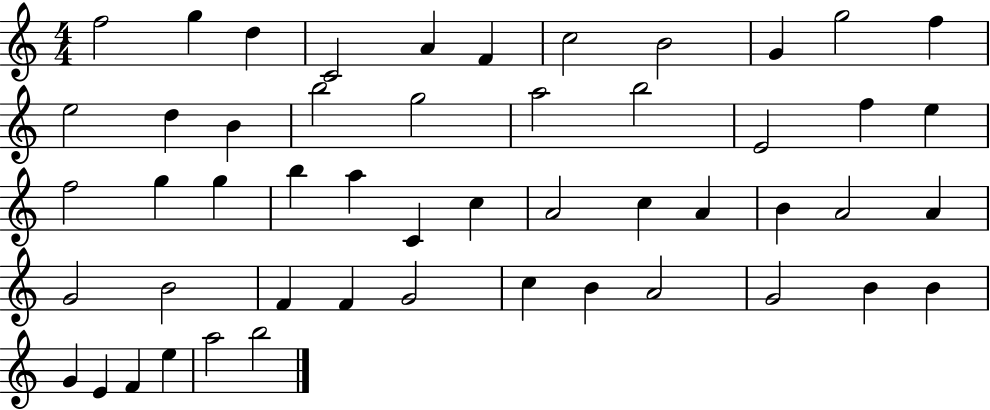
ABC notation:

X:1
T:
M:4/4
L:1/8
K:C
f4 g2 d2 | C4 A2 F2 | c4 B4 | G2 g4 f2 |
e4 d2 B2 | b4 g4 | a4 b4 | E4 f2 e2 |
f4 g2 g2 | b2 a2 C2 c2 | A4 c2 A2 | B2 A4 A2 |
G4 B4 | F2 F2 G4 | c2 B2 A4 | G4 B2 B2 |
G2 E2 F2 e2 | a4 b4 |]